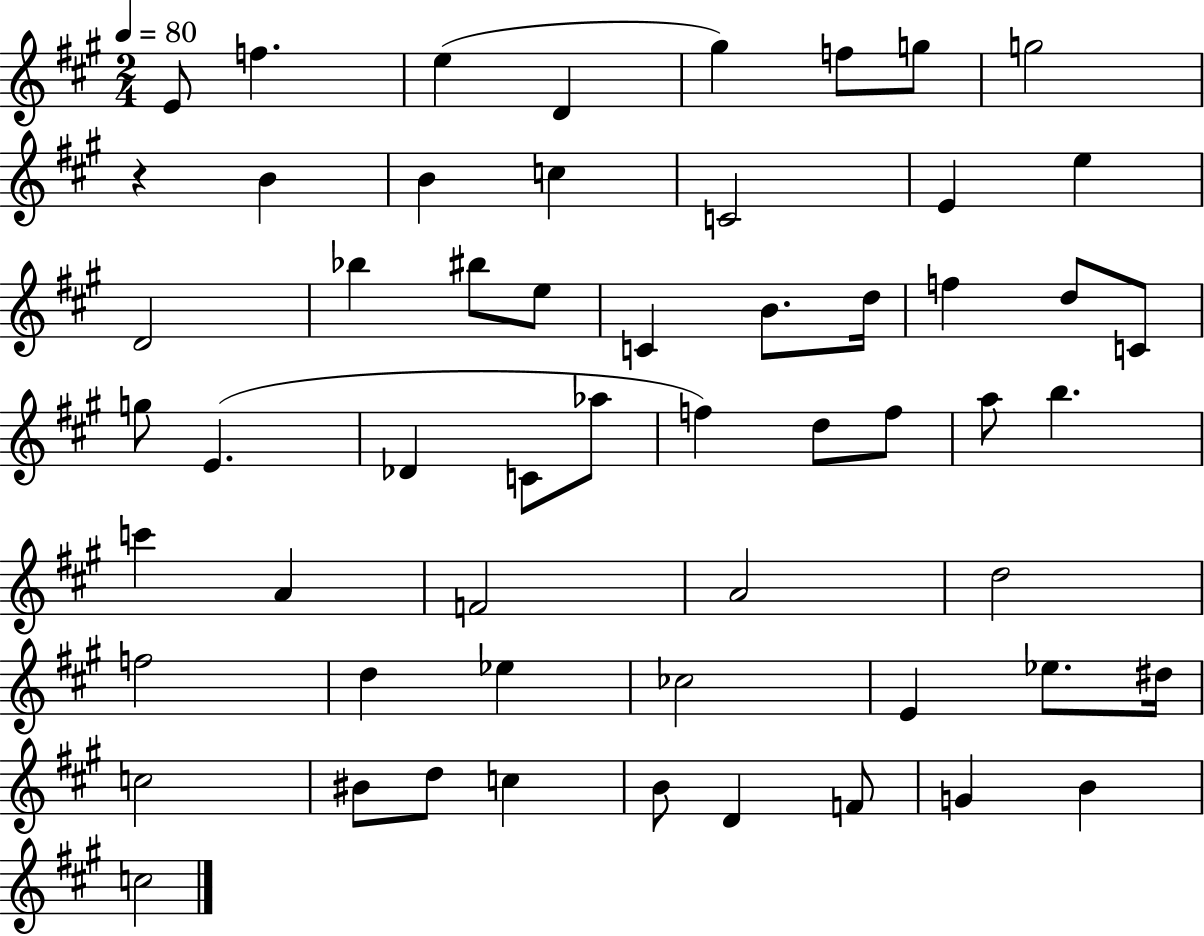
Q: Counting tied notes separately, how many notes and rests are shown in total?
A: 57